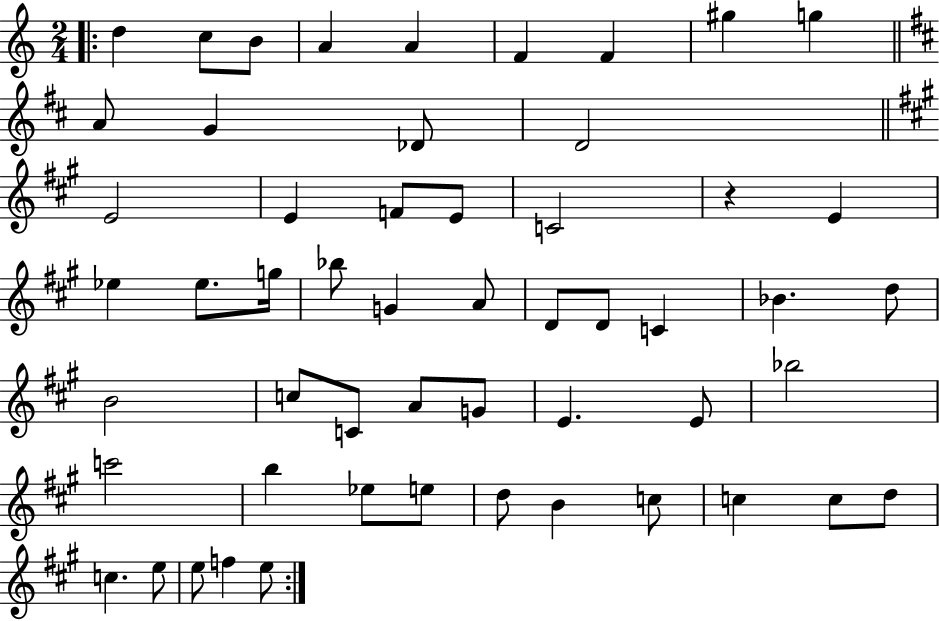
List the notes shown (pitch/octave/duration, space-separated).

D5/q C5/e B4/e A4/q A4/q F4/q F4/q G#5/q G5/q A4/e G4/q Db4/e D4/h E4/h E4/q F4/e E4/e C4/h R/q E4/q Eb5/q Eb5/e. G5/s Bb5/e G4/q A4/e D4/e D4/e C4/q Bb4/q. D5/e B4/h C5/e C4/e A4/e G4/e E4/q. E4/e Bb5/h C6/h B5/q Eb5/e E5/e D5/e B4/q C5/e C5/q C5/e D5/e C5/q. E5/e E5/e F5/q E5/e